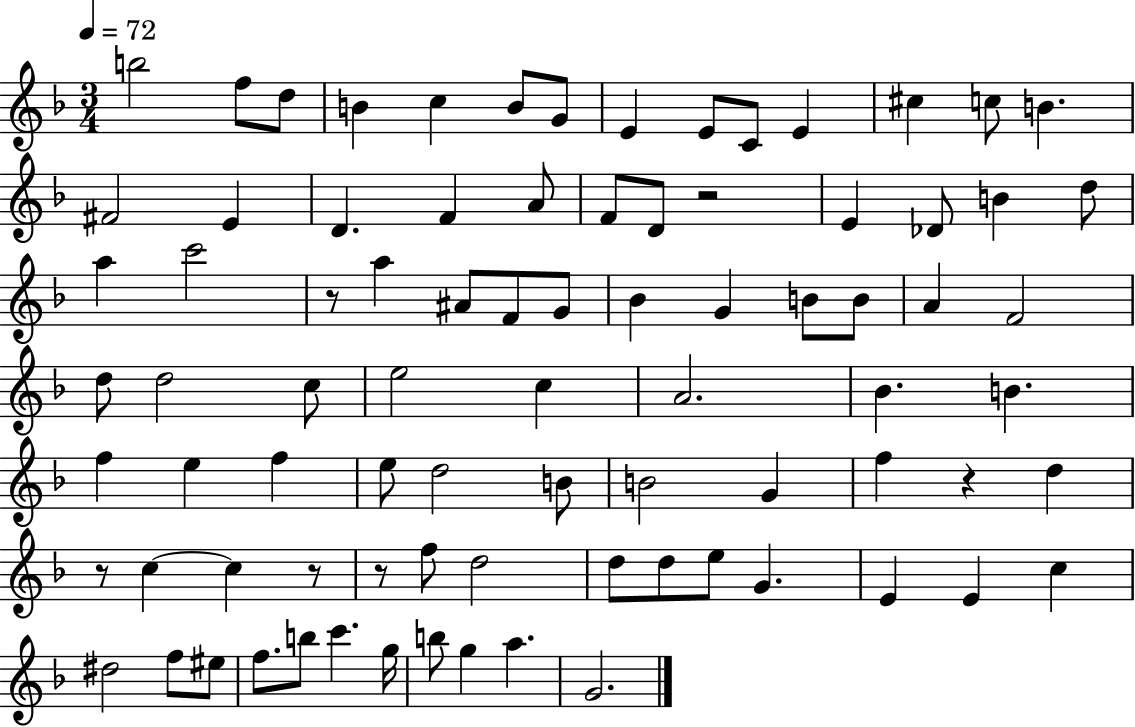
{
  \clef treble
  \numericTimeSignature
  \time 3/4
  \key f \major
  \tempo 4 = 72
  b''2 f''8 d''8 | b'4 c''4 b'8 g'8 | e'4 e'8 c'8 e'4 | cis''4 c''8 b'4. | \break fis'2 e'4 | d'4. f'4 a'8 | f'8 d'8 r2 | e'4 des'8 b'4 d''8 | \break a''4 c'''2 | r8 a''4 ais'8 f'8 g'8 | bes'4 g'4 b'8 b'8 | a'4 f'2 | \break d''8 d''2 c''8 | e''2 c''4 | a'2. | bes'4. b'4. | \break f''4 e''4 f''4 | e''8 d''2 b'8 | b'2 g'4 | f''4 r4 d''4 | \break r8 c''4~ c''4 r8 | r8 f''8 d''2 | d''8 d''8 e''8 g'4. | e'4 e'4 c''4 | \break dis''2 f''8 eis''8 | f''8. b''8 c'''4. g''16 | b''8 g''4 a''4. | g'2. | \break \bar "|."
}